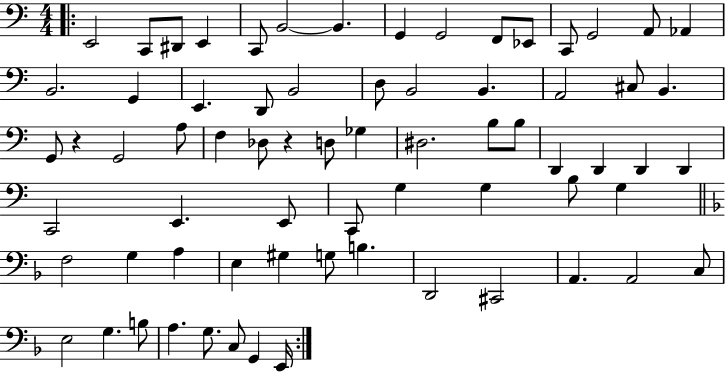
{
  \clef bass
  \numericTimeSignature
  \time 4/4
  \key c \major
  \repeat volta 2 { \bar ".|:" e,2 c,8 dis,8 e,4 | c,8 b,2~ b,4. | g,4 g,2 f,8 ees,8 | c,8 g,2 a,8 aes,4 | \break b,2. g,4 | e,4. d,8 b,2 | d8 b,2 b,4. | a,2 cis8 b,4. | \break g,8 r4 g,2 a8 | f4 des8 r4 d8 ges4 | dis2. b8 b8 | d,4 d,4 d,4 d,4 | \break c,2 e,4. e,8 | c,8 g4 g4 b8 g4 | \bar "||" \break \key f \major f2 g4 a4 | e4 gis4 g8 b4. | d,2 cis,2 | a,4. a,2 c8 | \break e2 g4. b8 | a4. g8. c8 g,4 e,16 | }
}